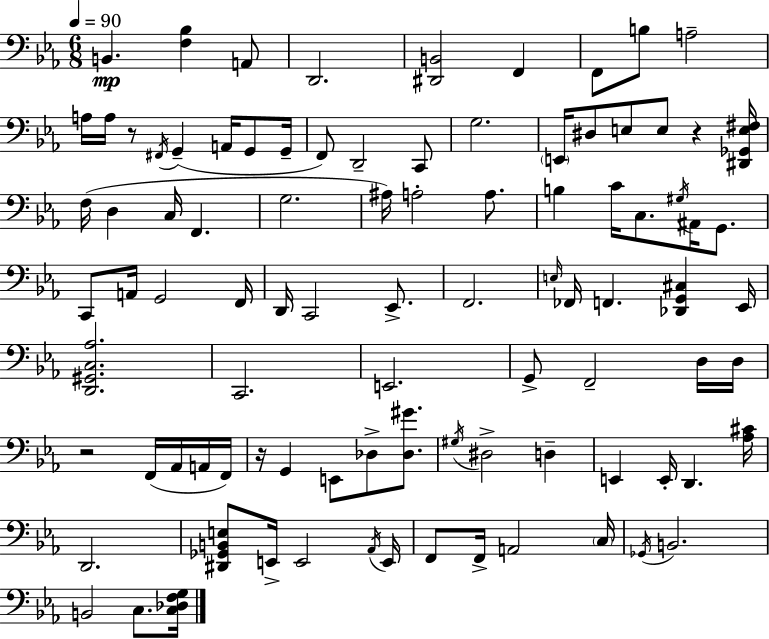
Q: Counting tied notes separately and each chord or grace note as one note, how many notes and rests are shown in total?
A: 93